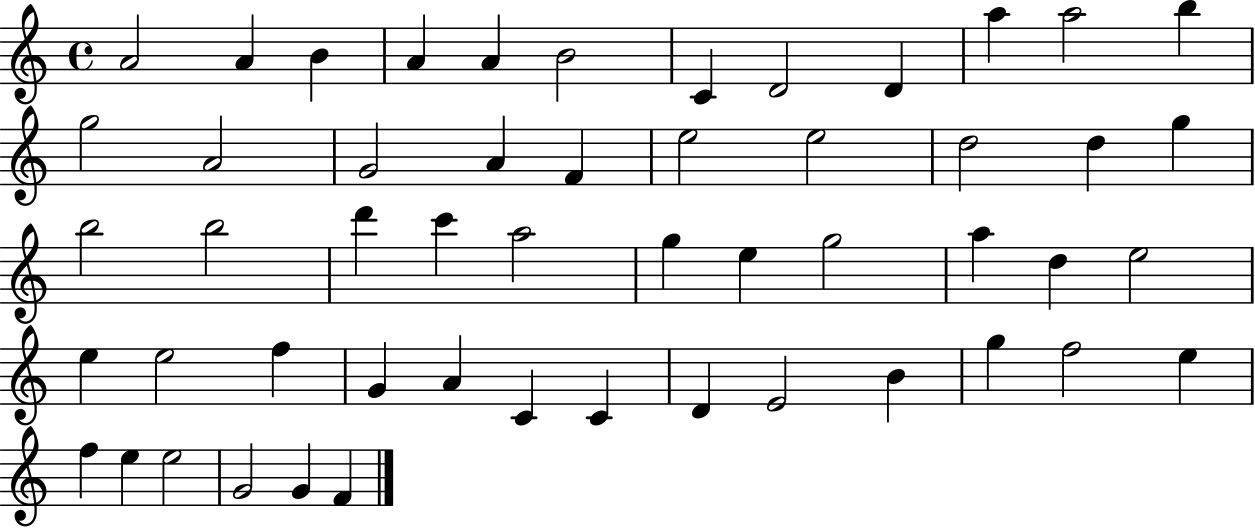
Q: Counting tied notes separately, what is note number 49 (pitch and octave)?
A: E5